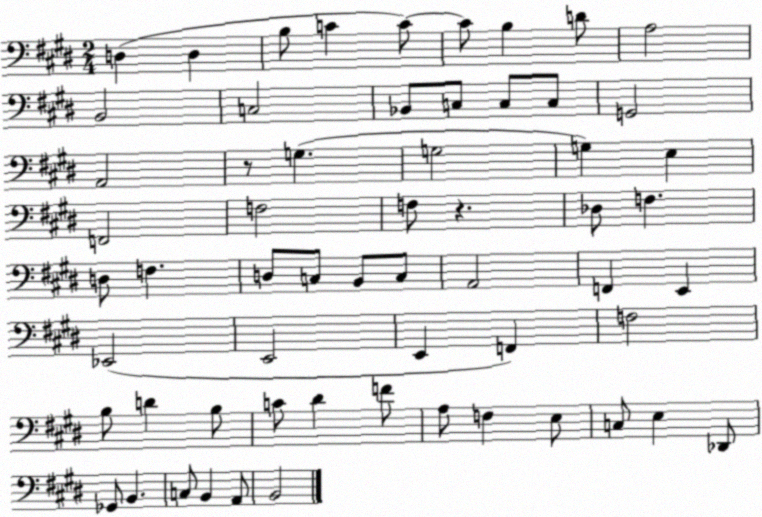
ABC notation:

X:1
T:
M:2/4
L:1/8
K:E clef=bass
(=D,2 =D,2 | B, =C2 =C-) | =C B,2 =D | A,4 |
B,,4 | =C,4 | _B,, =C, =C, =C, | =G,,4 |
A,,4 | z (=G,3 | =G,4 | =G,2) E,2 |
=F,,4 | =F,4 | =F, z3 | _D, =F,3 |
=D, =F,3 | =D, =C, B,, =C, | A,,4 | =F,,2 E,,2 |
(_E,,4 | E,,4 | E,,2 =F,,2) | =F,4 |
B, =D2 B, | =C D2 =F | A, =F,2 E, | =C, E,2 _D,, |
_G,, B,,3 | =C, B,,2 A,, | B,,4 |]